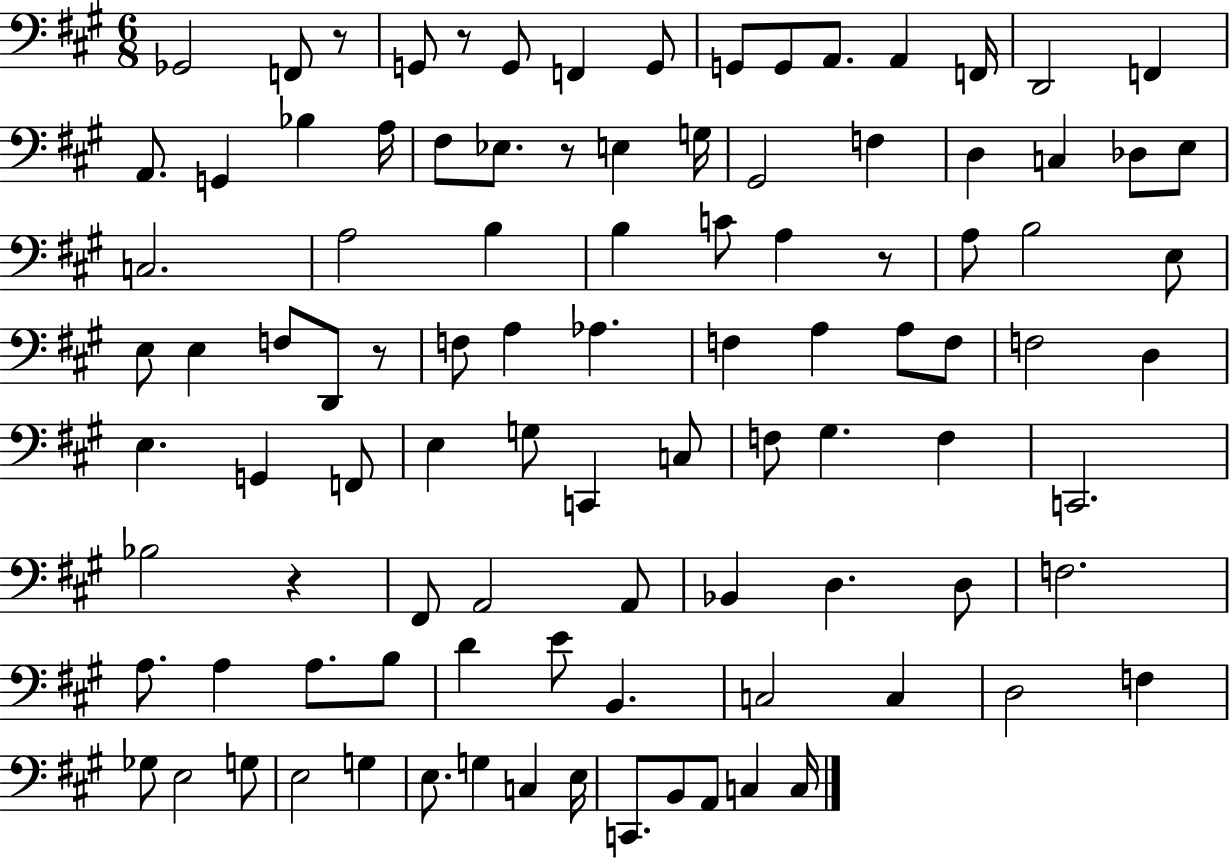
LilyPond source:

{
  \clef bass
  \numericTimeSignature
  \time 6/8
  \key a \major
  ges,2 f,8 r8 | g,8 r8 g,8 f,4 g,8 | g,8 g,8 a,8. a,4 f,16 | d,2 f,4 | \break a,8. g,4 bes4 a16 | fis8 ees8. r8 e4 g16 | gis,2 f4 | d4 c4 des8 e8 | \break c2. | a2 b4 | b4 c'8 a4 r8 | a8 b2 e8 | \break e8 e4 f8 d,8 r8 | f8 a4 aes4. | f4 a4 a8 f8 | f2 d4 | \break e4. g,4 f,8 | e4 g8 c,4 c8 | f8 gis4. f4 | c,2. | \break bes2 r4 | fis,8 a,2 a,8 | bes,4 d4. d8 | f2. | \break a8. a4 a8. b8 | d'4 e'8 b,4. | c2 c4 | d2 f4 | \break ges8 e2 g8 | e2 g4 | e8. g4 c4 e16 | c,8. b,8 a,8 c4 c16 | \break \bar "|."
}